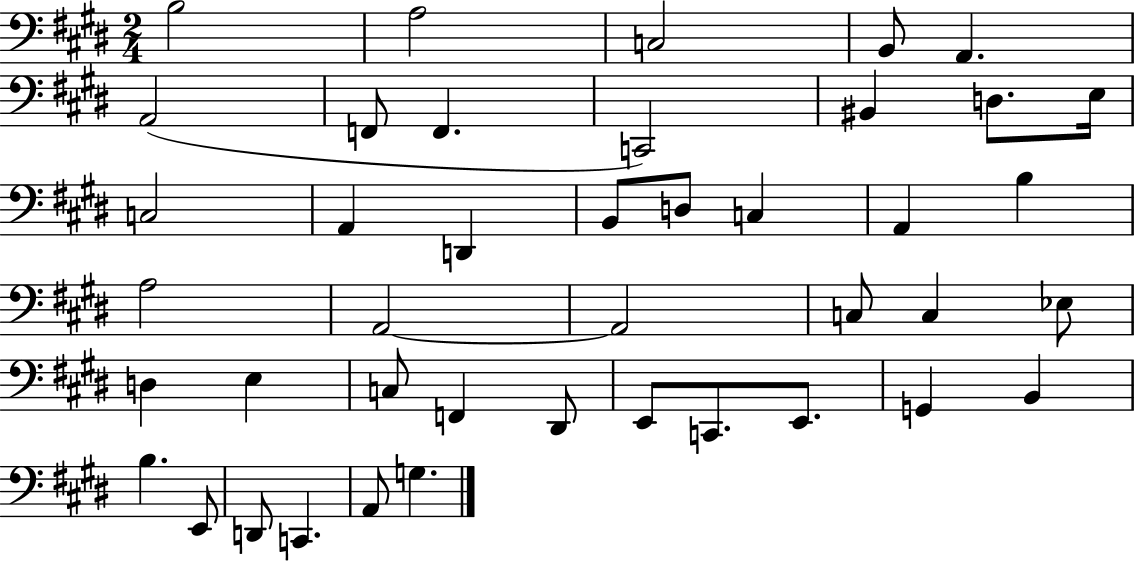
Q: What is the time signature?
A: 2/4